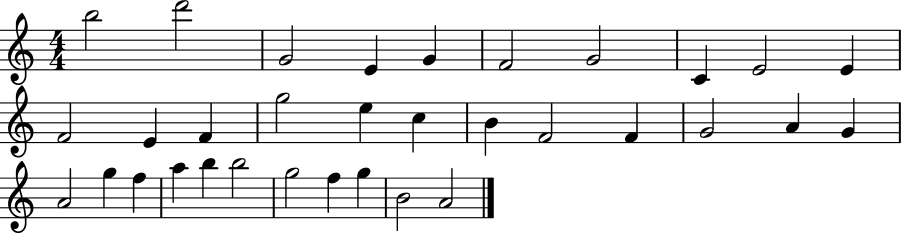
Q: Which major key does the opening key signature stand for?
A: C major